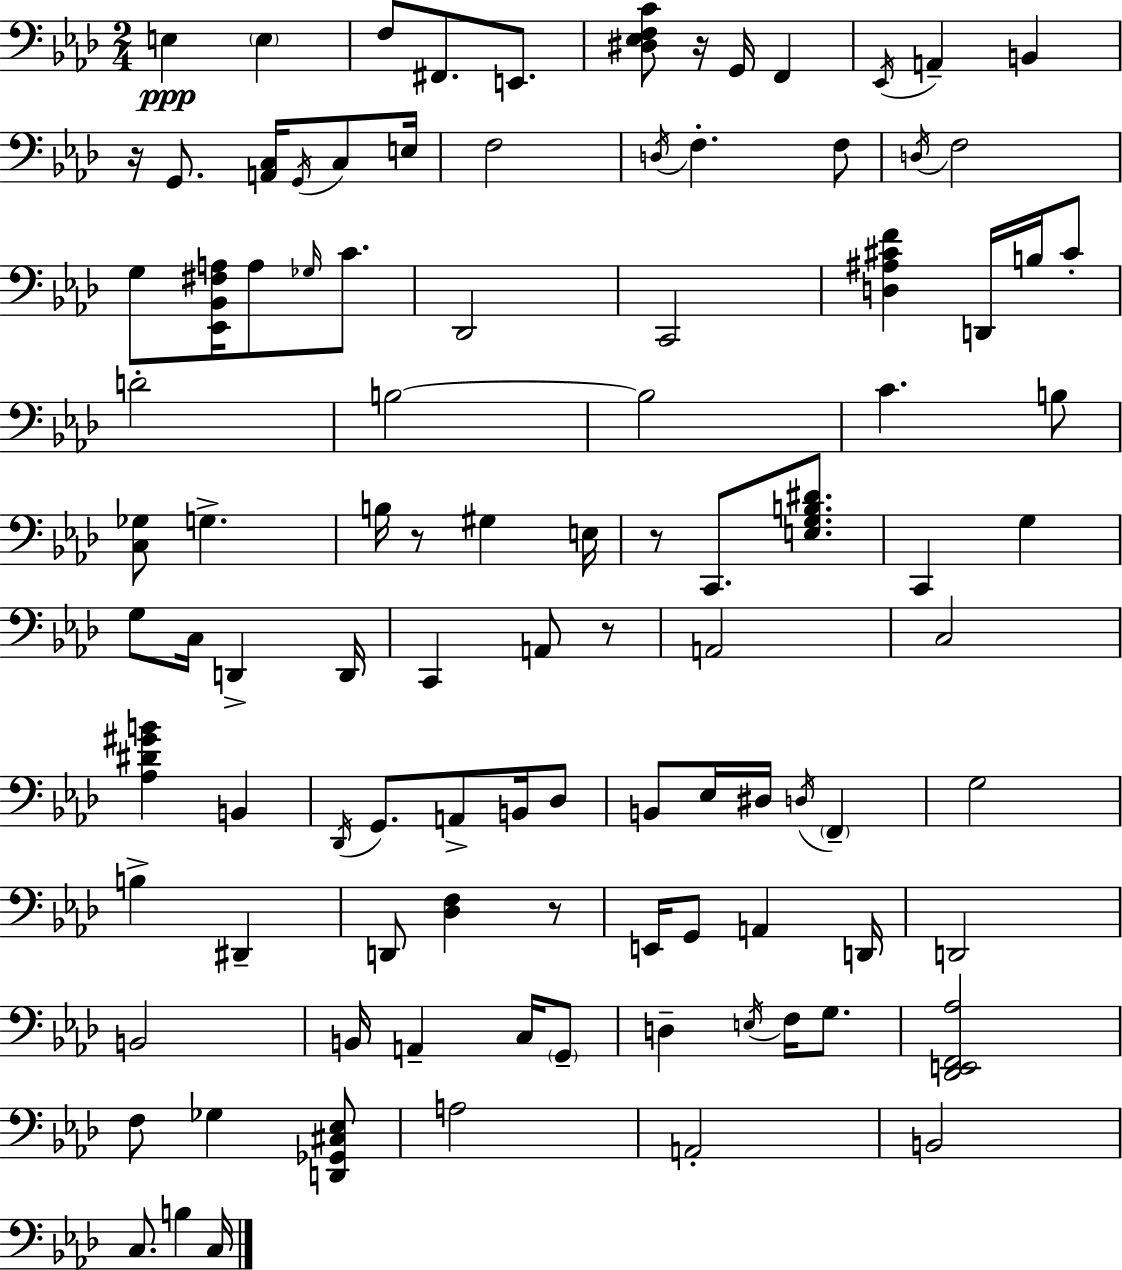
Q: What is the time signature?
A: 2/4